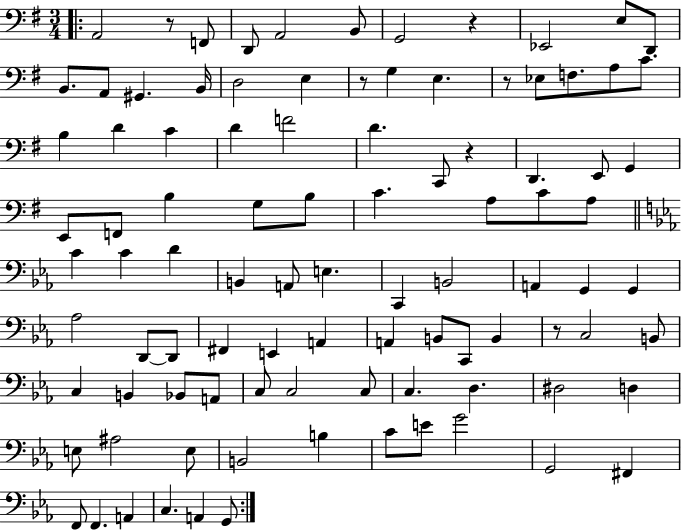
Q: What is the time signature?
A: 3/4